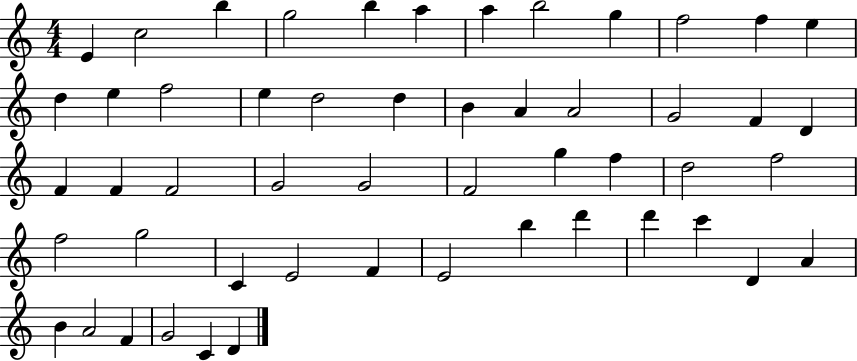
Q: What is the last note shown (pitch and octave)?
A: D4